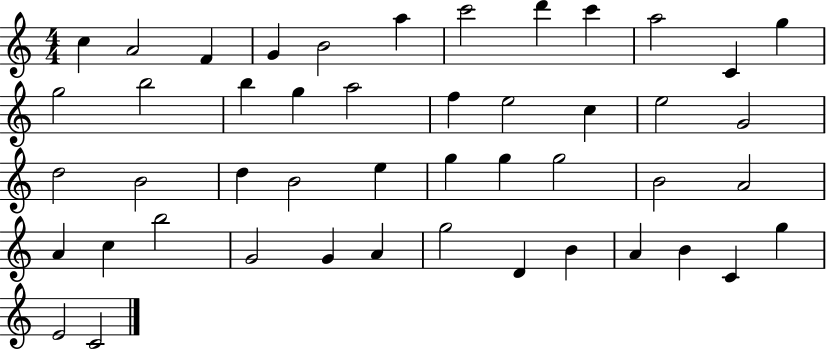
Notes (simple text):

C5/q A4/h F4/q G4/q B4/h A5/q C6/h D6/q C6/q A5/h C4/q G5/q G5/h B5/h B5/q G5/q A5/h F5/q E5/h C5/q E5/h G4/h D5/h B4/h D5/q B4/h E5/q G5/q G5/q G5/h B4/h A4/h A4/q C5/q B5/h G4/h G4/q A4/q G5/h D4/q B4/q A4/q B4/q C4/q G5/q E4/h C4/h